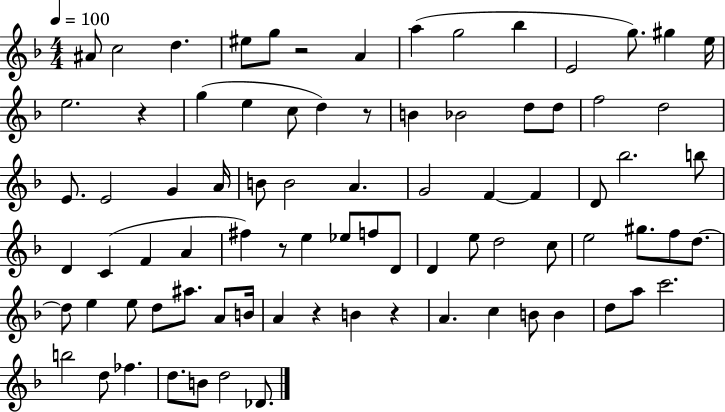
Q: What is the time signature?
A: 4/4